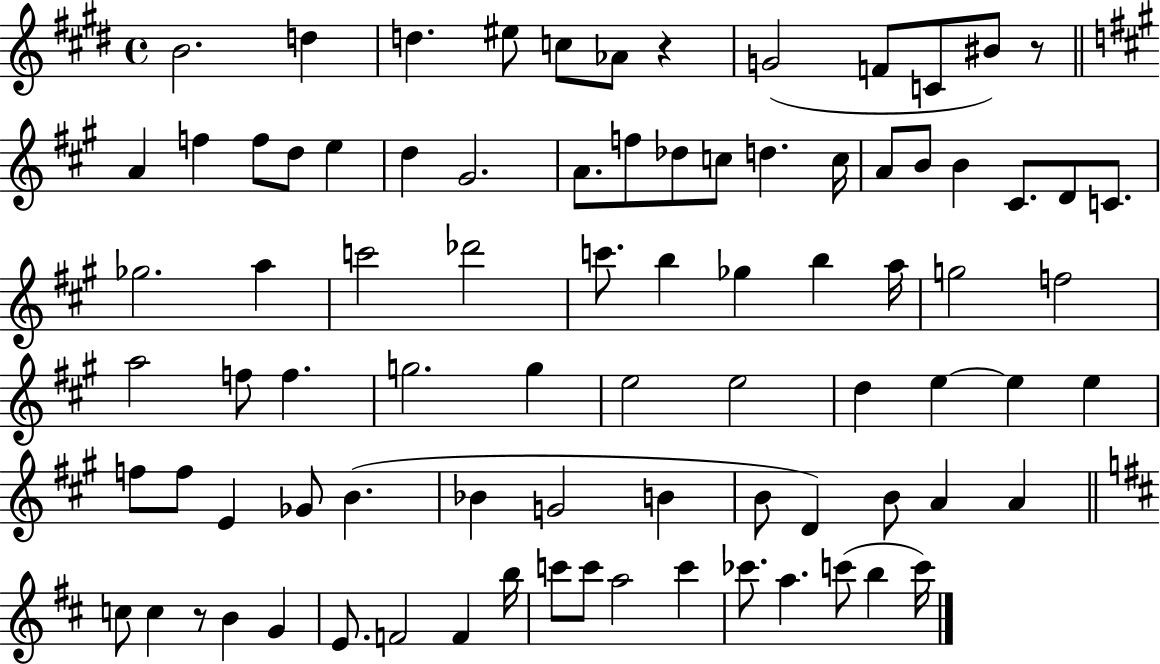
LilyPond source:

{
  \clef treble
  \time 4/4
  \defaultTimeSignature
  \key e \major
  b'2. d''4 | d''4. eis''8 c''8 aes'8 r4 | g'2( f'8 c'8 bis'8) r8 | \bar "||" \break \key a \major a'4 f''4 f''8 d''8 e''4 | d''4 gis'2. | a'8. f''8 des''8 c''8 d''4. c''16 | a'8 b'8 b'4 cis'8. d'8 c'8. | \break ges''2. a''4 | c'''2 des'''2 | c'''8. b''4 ges''4 b''4 a''16 | g''2 f''2 | \break a''2 f''8 f''4. | g''2. g''4 | e''2 e''2 | d''4 e''4~ e''4 e''4 | \break f''8 f''8 e'4 ges'8 b'4.( | bes'4 g'2 b'4 | b'8 d'4) b'8 a'4 a'4 | \bar "||" \break \key d \major c''8 c''4 r8 b'4 g'4 | e'8. f'2 f'4 b''16 | c'''8 c'''8 a''2 c'''4 | ces'''8. a''4. c'''8( b''4 c'''16) | \break \bar "|."
}